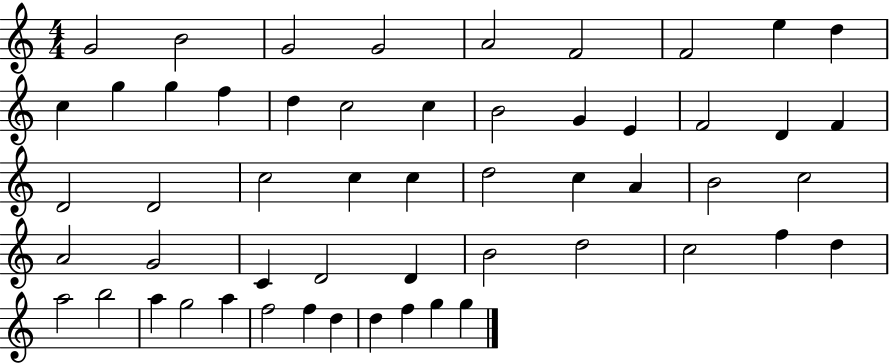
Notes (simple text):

G4/h B4/h G4/h G4/h A4/h F4/h F4/h E5/q D5/q C5/q G5/q G5/q F5/q D5/q C5/h C5/q B4/h G4/q E4/q F4/h D4/q F4/q D4/h D4/h C5/h C5/q C5/q D5/h C5/q A4/q B4/h C5/h A4/h G4/h C4/q D4/h D4/q B4/h D5/h C5/h F5/q D5/q A5/h B5/h A5/q G5/h A5/q F5/h F5/q D5/q D5/q F5/q G5/q G5/q